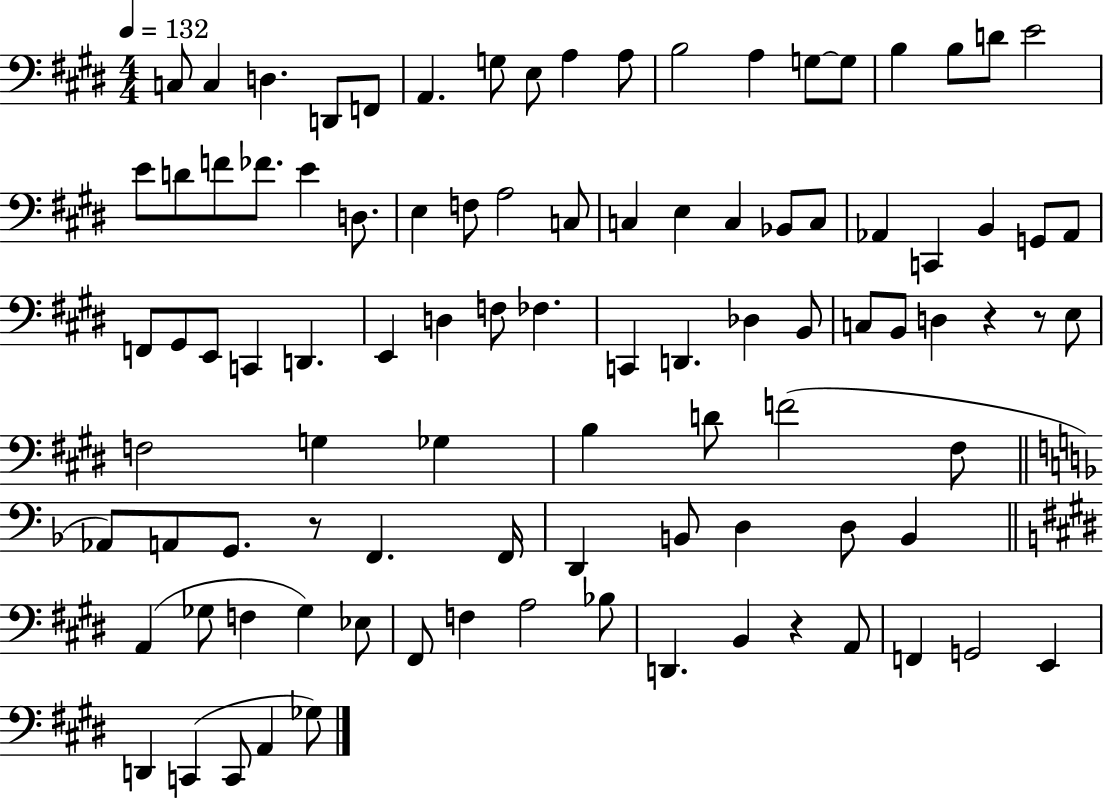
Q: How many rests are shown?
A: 4